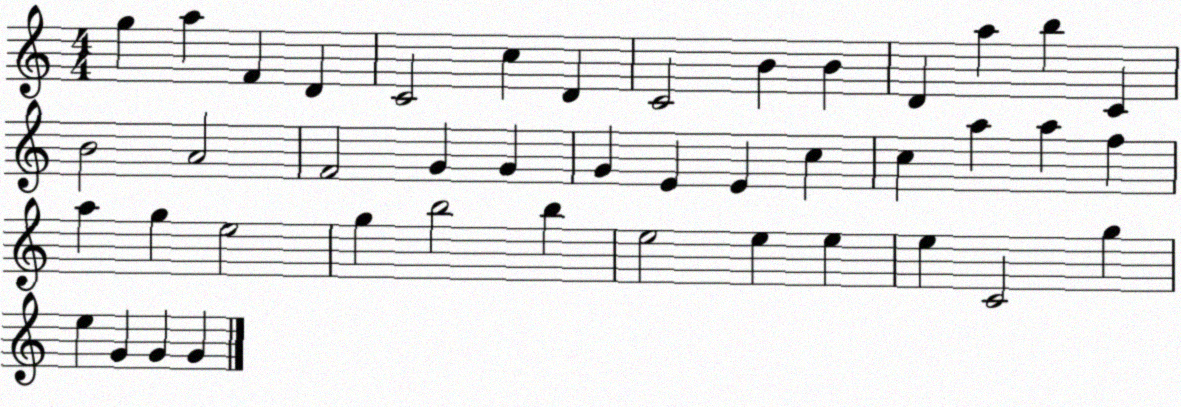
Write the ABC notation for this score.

X:1
T:
M:4/4
L:1/8
K:C
g2 a2 F2 D2 | C4 c2 D2 | C4 B2 B2 | D2 a2 b2 C2 |
B4 A4 | F4 G2 G2 | G2 E2 E2 c2 | c2 a2 a2 f2 |
a2 g2 e4 | g2 b4 b2 | e4 e2 e2 | e2 C4 g2 |
e2 G2 G2 G2 |]